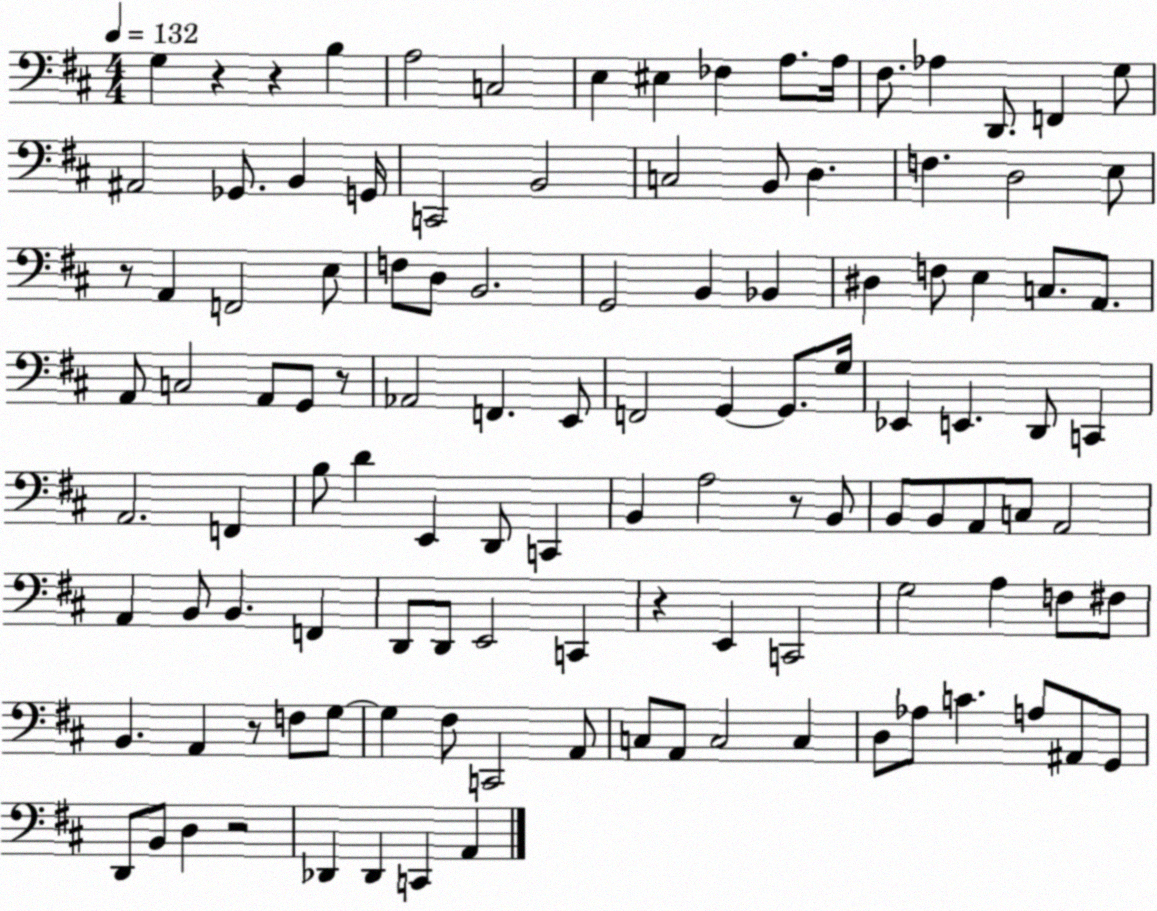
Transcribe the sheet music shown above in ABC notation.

X:1
T:
M:4/4
L:1/8
Q:1/4=132
K:D clef=bass
G,2 z2 z2 B,2 | A,4 =C,4 | E,2 ^E,2 _F,2 A,3/2 A,/2 | F,3/2 _A,2 D,,3/2 =F,,2 G, |
^A,,4 _G,,3/2 B,,2 =G,,/2 | =C,,4 B,,4 | =C,4 B,, D,3 | =F,3 D,4 E, |
z A,,2 =F,,4 E, | =F, D, B,,6 | G,,4 B,,2 _B,,2 | ^D,2 =F, E,2 =C,3/2 A,,3/2 |
A,, =C,4 A,, G,, z | _A,,4 =F,,3 E,, | =F,,4 G,,2- G,,3/2 G,/2 | _E,,2 =E,,3 D,, =C,,2 |
A,,6 =F,,2 | B, D2 E,,2 D,, =C,,2 | B,,2 A,4 z B,, | B,, B,, A,, =C, A,,4 |
A,,2 B,, B,,3 =F,,2 | D,, D,, E,,4 =C,,2 | z2 E,,2 =C,,4 | G,4 A,2 =F, ^F, |
B,,3 A,,2 z =F, G,- | G,2 F, =C,,4 A,, | =C, A,, =C,4 =C,2 | D, _A, =C3 =A, ^A,, G,, |
D,, B,, D,2 z4 | _D,,2 _D,,2 =C,,2 A,,2 |]